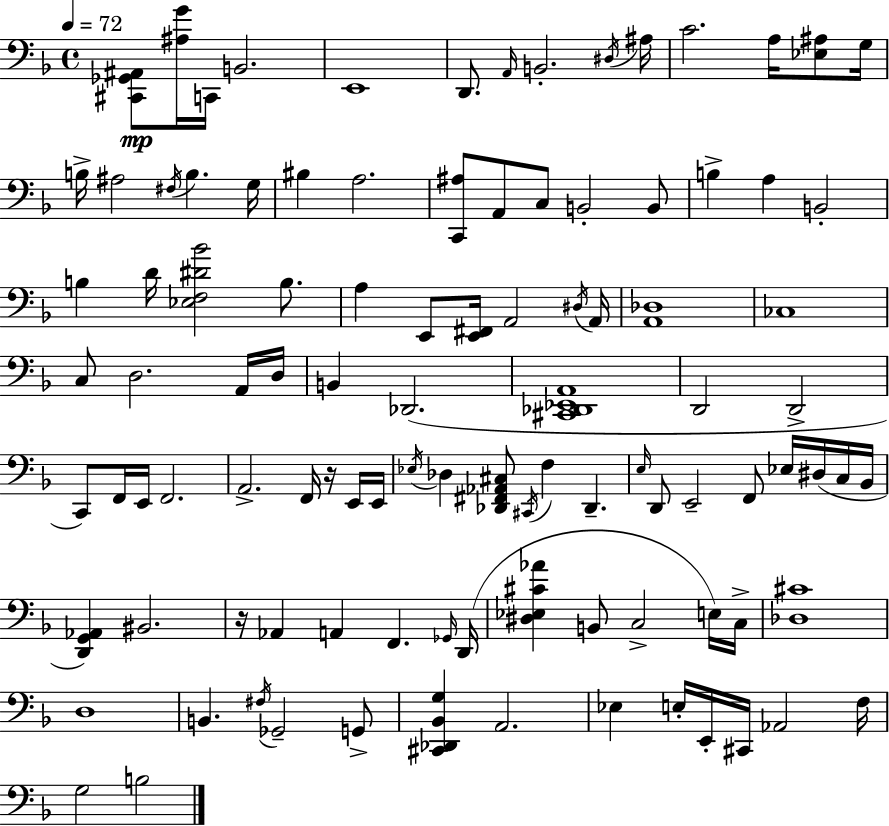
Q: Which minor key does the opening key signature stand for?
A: D minor